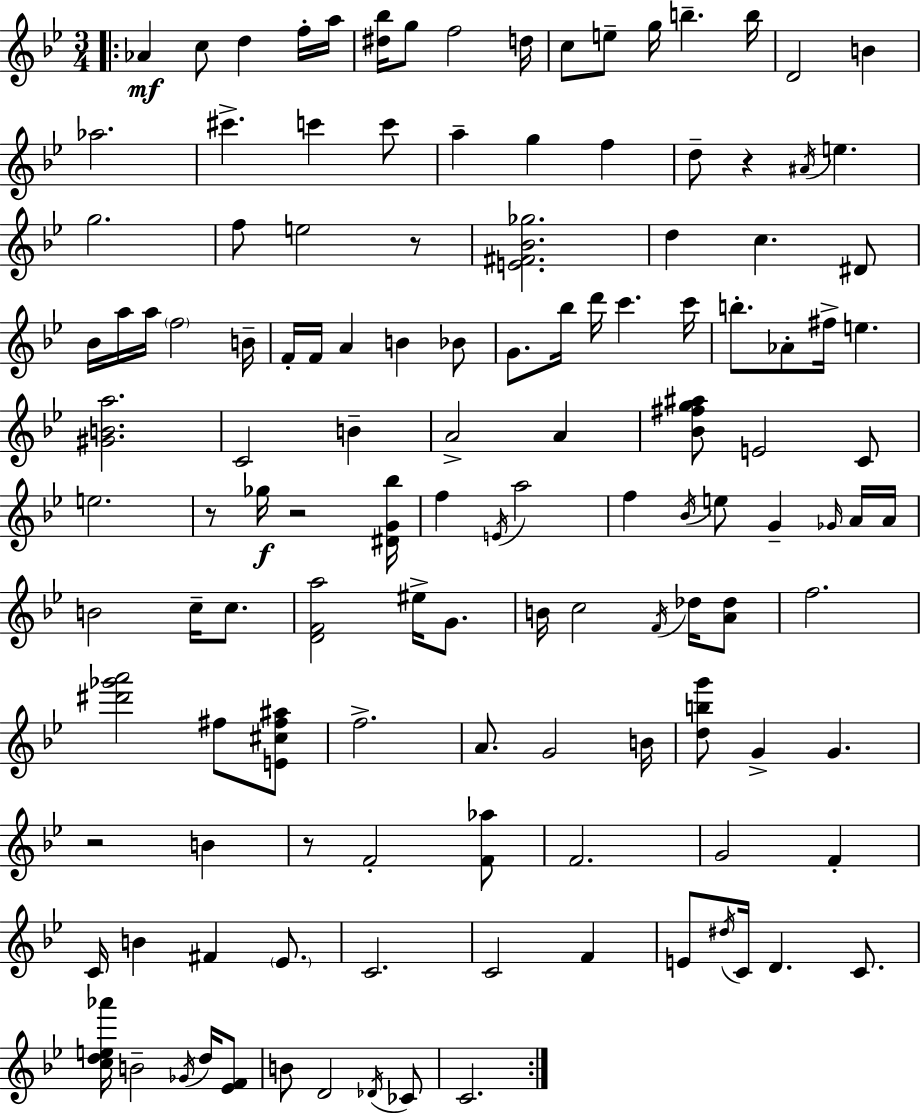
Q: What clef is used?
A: treble